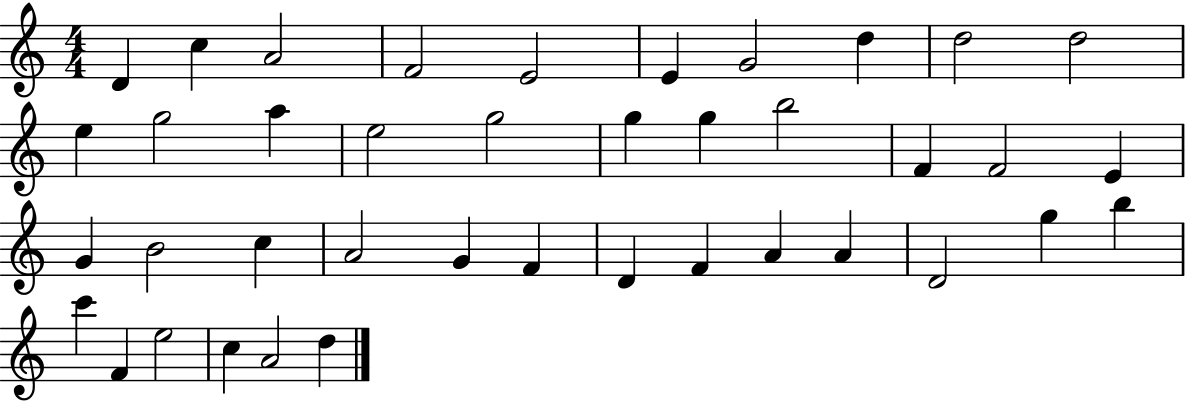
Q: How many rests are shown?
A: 0